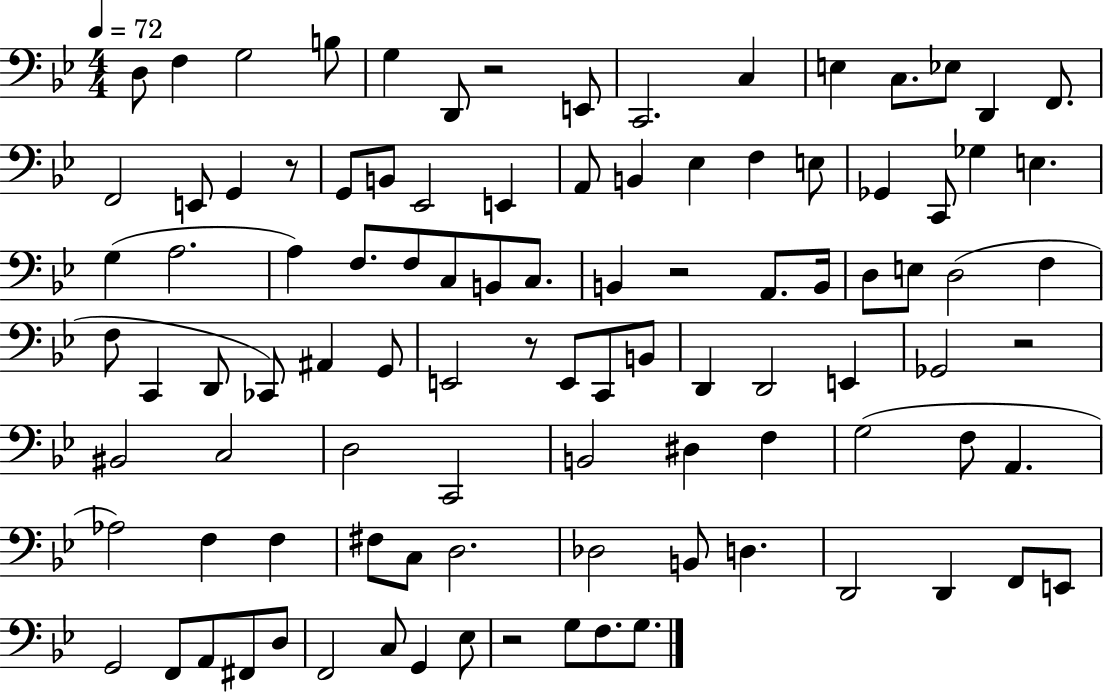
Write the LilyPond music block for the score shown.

{
  \clef bass
  \numericTimeSignature
  \time 4/4
  \key bes \major
  \tempo 4 = 72
  d8 f4 g2 b8 | g4 d,8 r2 e,8 | c,2. c4 | e4 c8. ees8 d,4 f,8. | \break f,2 e,8 g,4 r8 | g,8 b,8 ees,2 e,4 | a,8 b,4 ees4 f4 e8 | ges,4 c,8 ges4 e4. | \break g4( a2. | a4) f8. f8 c8 b,8 c8. | b,4 r2 a,8. b,16 | d8 e8 d2( f4 | \break f8 c,4 d,8 ces,8) ais,4 g,8 | e,2 r8 e,8 c,8 b,8 | d,4 d,2 e,4 | ges,2 r2 | \break bis,2 c2 | d2 c,2 | b,2 dis4 f4 | g2( f8 a,4. | \break aes2) f4 f4 | fis8 c8 d2. | des2 b,8 d4. | d,2 d,4 f,8 e,8 | \break g,2 f,8 a,8 fis,8 d8 | f,2 c8 g,4 ees8 | r2 g8 f8. g8. | \bar "|."
}